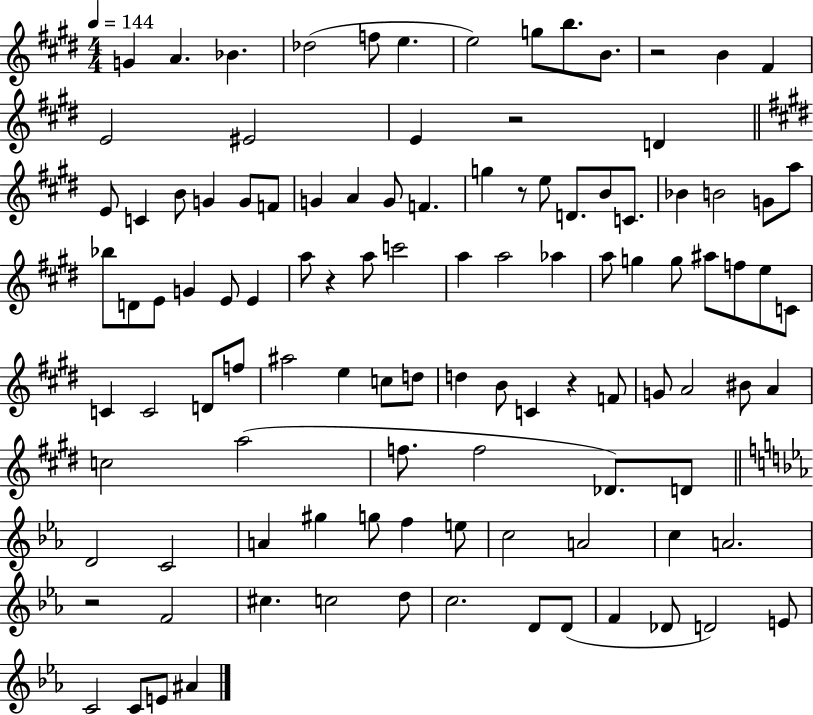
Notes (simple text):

G4/q A4/q. Bb4/q. Db5/h F5/e E5/q. E5/h G5/e B5/e. B4/e. R/h B4/q F#4/q E4/h E#4/h E4/q R/h D4/q E4/e C4/q B4/e G4/q G4/e F4/e G4/q A4/q G4/e F4/q. G5/q R/e E5/e D4/e. B4/e C4/e. Bb4/q B4/h G4/e A5/e Bb5/e D4/e E4/e G4/q E4/e E4/q A5/e R/q A5/e C6/h A5/q A5/h Ab5/q A5/e G5/q G5/e A#5/e F5/e E5/e C4/e C4/q C4/h D4/e F5/e A#5/h E5/q C5/e D5/e D5/q B4/e C4/q R/q F4/e G4/e A4/h B#4/e A4/q C5/h A5/h F5/e. F5/h Db4/e. D4/e D4/h C4/h A4/q G#5/q G5/e F5/q E5/e C5/h A4/h C5/q A4/h. R/h F4/h C#5/q. C5/h D5/e C5/h. D4/e D4/e F4/q Db4/e D4/h E4/e C4/h C4/e E4/e A#4/q